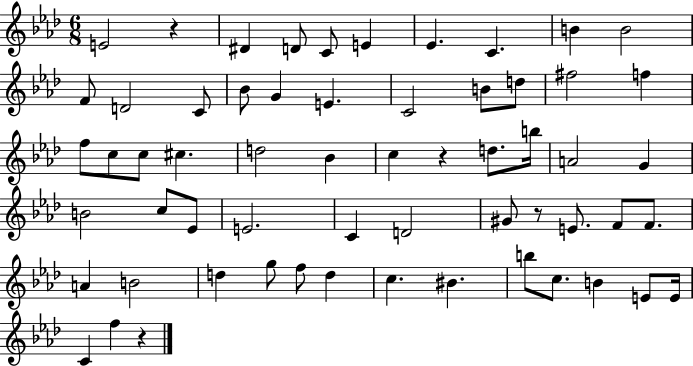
X:1
T:
M:6/8
L:1/8
K:Ab
=E4 z2 | ^D2 =D C =E2 | E3 C3 | =B2 =B4 |
F =D4 C | B G2 =E3 | C4 =B =d | ^f4 =f2 |
f c c ^c3 | =d4 B2 | c2 z2 =d3/2 =b/2 | =A4 G2 |
=B4 c E | =E6 | C2 =D4 | ^G z =E3/2 F F3/2 |
=A2 =B4 | =d2 g f =d2 | c3 ^B3 | =b c3/2 =B2 =E =E/2 |
C2 f2 z2 |]